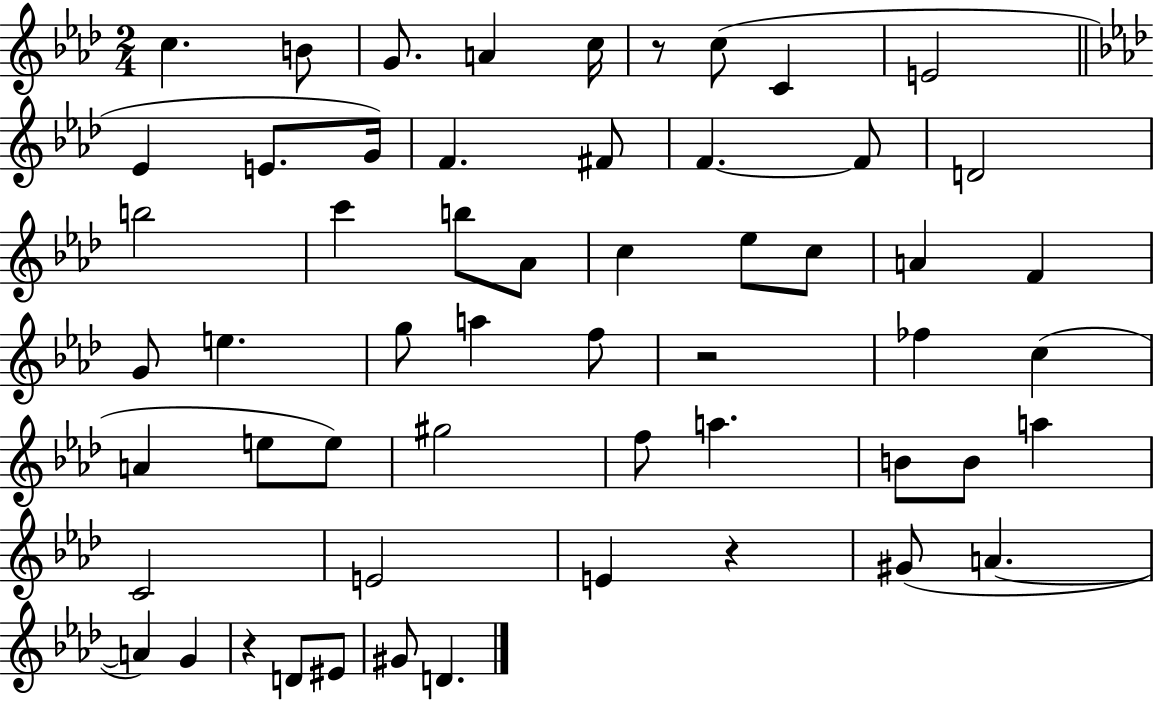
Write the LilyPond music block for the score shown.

{
  \clef treble
  \numericTimeSignature
  \time 2/4
  \key aes \major
  c''4. b'8 | g'8. a'4 c''16 | r8 c''8( c'4 | e'2 | \break \bar "||" \break \key f \minor ees'4 e'8. g'16) | f'4. fis'8 | f'4.~ f'8 | d'2 | \break b''2 | c'''4 b''8 aes'8 | c''4 ees''8 c''8 | a'4 f'4 | \break g'8 e''4. | g''8 a''4 f''8 | r2 | fes''4 c''4( | \break a'4 e''8 e''8) | gis''2 | f''8 a''4. | b'8 b'8 a''4 | \break c'2 | e'2 | e'4 r4 | gis'8( a'4.~ | \break a'4) g'4 | r4 d'8 eis'8 | gis'8 d'4. | \bar "|."
}